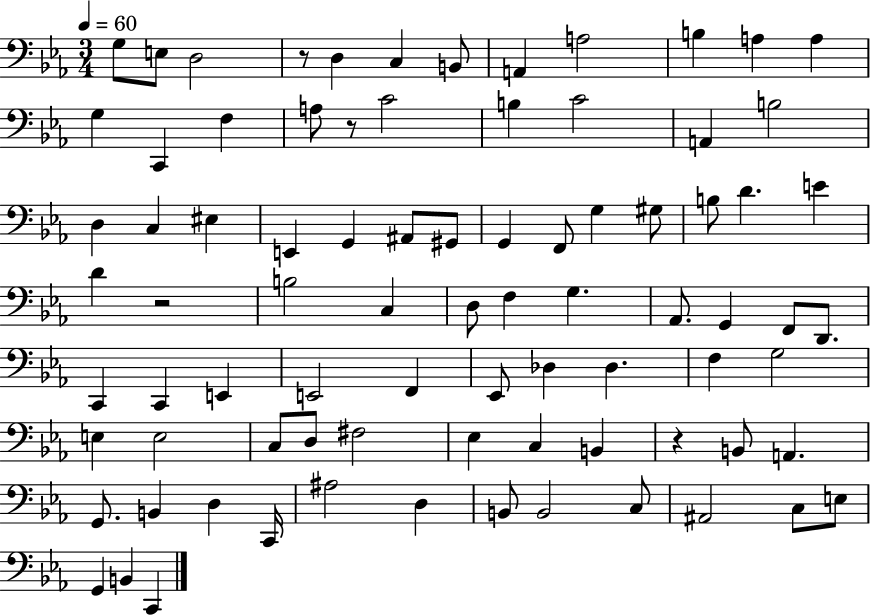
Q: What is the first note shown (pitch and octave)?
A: G3